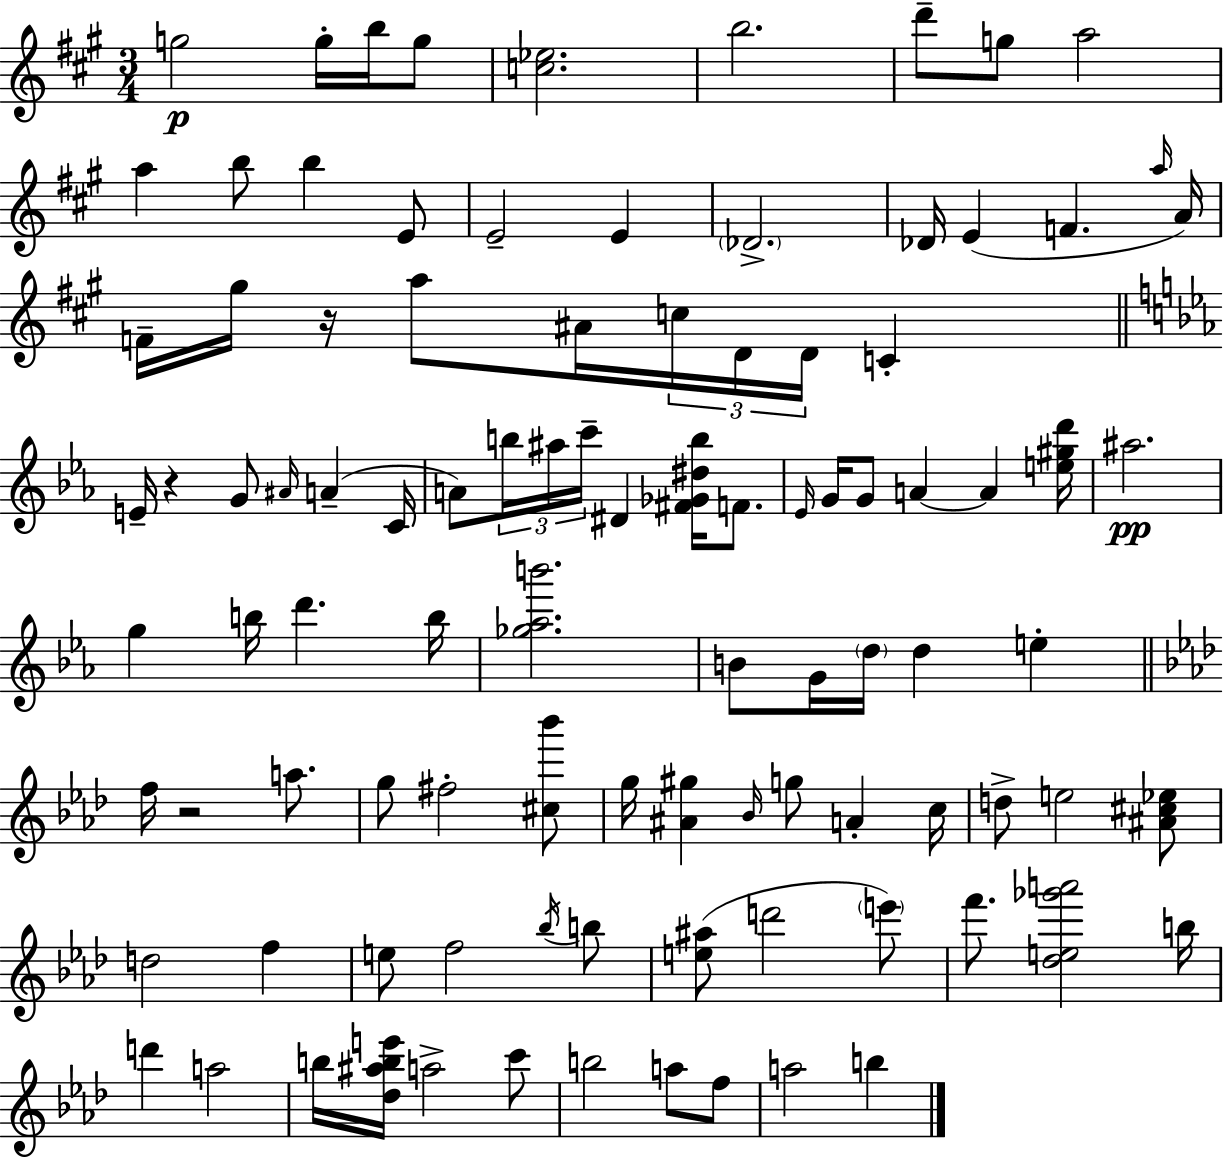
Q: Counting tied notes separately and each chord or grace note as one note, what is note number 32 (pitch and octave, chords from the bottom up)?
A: A#4